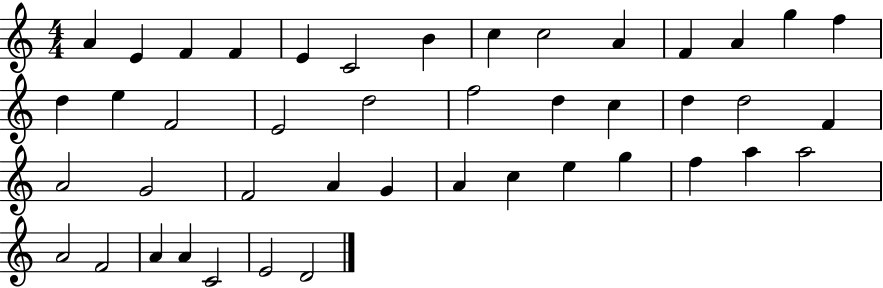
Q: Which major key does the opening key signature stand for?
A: C major